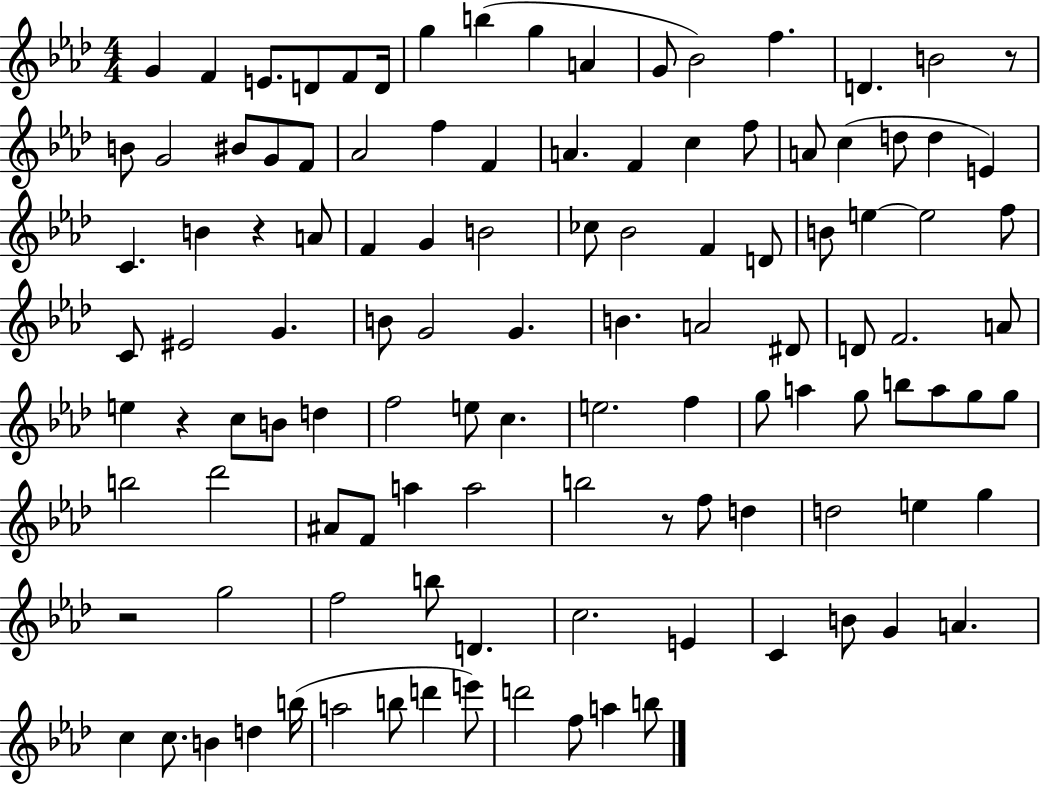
{
  \clef treble
  \numericTimeSignature
  \time 4/4
  \key aes \major
  g'4 f'4 e'8. d'8 f'8 d'16 | g''4 b''4( g''4 a'4 | g'8 bes'2) f''4. | d'4. b'2 r8 | \break b'8 g'2 bis'8 g'8 f'8 | aes'2 f''4 f'4 | a'4. f'4 c''4 f''8 | a'8 c''4( d''8 d''4 e'4) | \break c'4. b'4 r4 a'8 | f'4 g'4 b'2 | ces''8 bes'2 f'4 d'8 | b'8 e''4~ e''2 f''8 | \break c'8 eis'2 g'4. | b'8 g'2 g'4. | b'4. a'2 dis'8 | d'8 f'2. a'8 | \break e''4 r4 c''8 b'8 d''4 | f''2 e''8 c''4. | e''2. f''4 | g''8 a''4 g''8 b''8 a''8 g''8 g''8 | \break b''2 des'''2 | ais'8 f'8 a''4 a''2 | b''2 r8 f''8 d''4 | d''2 e''4 g''4 | \break r2 g''2 | f''2 b''8 d'4. | c''2. e'4 | c'4 b'8 g'4 a'4. | \break c''4 c''8. b'4 d''4 b''16( | a''2 b''8 d'''4 e'''8) | d'''2 f''8 a''4 b''8 | \bar "|."
}